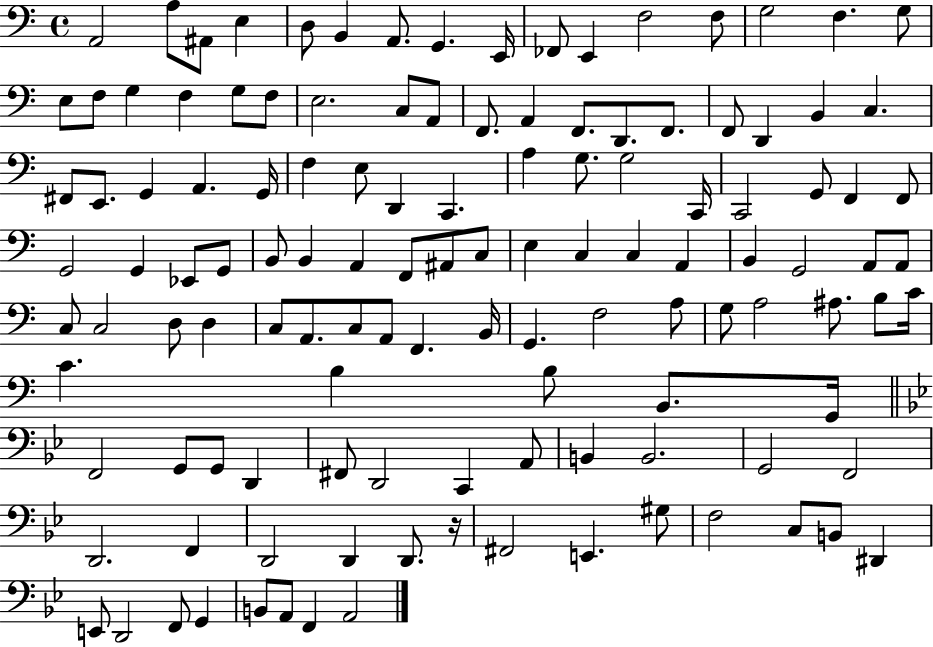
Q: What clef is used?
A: bass